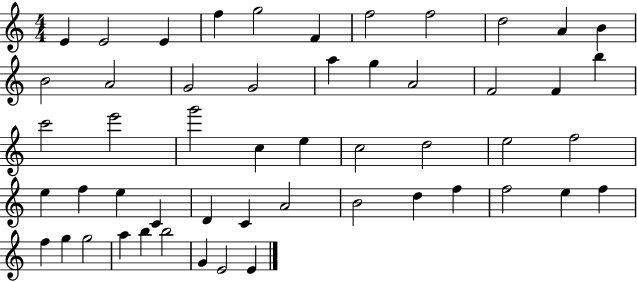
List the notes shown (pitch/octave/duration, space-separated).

E4/q E4/h E4/q F5/q G5/h F4/q F5/h F5/h D5/h A4/q B4/q B4/h A4/h G4/h G4/h A5/q G5/q A4/h F4/h F4/q B5/q C6/h E6/h G6/h C5/q E5/q C5/h D5/h E5/h F5/h E5/q F5/q E5/q C4/q D4/q C4/q A4/h B4/h D5/q F5/q F5/h E5/q F5/q F5/q G5/q G5/h A5/q B5/q B5/h G4/q E4/h E4/q